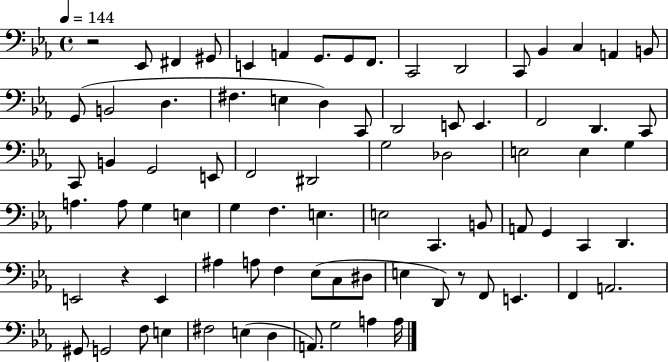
R/h Eb2/e F#2/q G#2/e E2/q A2/q G2/e. G2/e F2/e. C2/h D2/h C2/e Bb2/q C3/q A2/q B2/e G2/e B2/h D3/q. F#3/q. E3/q D3/q C2/e D2/h E2/e E2/q. F2/h D2/q. C2/e C2/e B2/q G2/h E2/e F2/h D#2/h G3/h Db3/h E3/h E3/q G3/q A3/q. A3/e G3/q E3/q G3/q F3/q. E3/q. E3/h C2/q. B2/e A2/e G2/q C2/q D2/q. E2/h R/q E2/q A#3/q A3/e F3/q Eb3/e C3/e D#3/e E3/q D2/e R/e F2/e E2/q. F2/q A2/h. G#2/e G2/h F3/e E3/q F#3/h E3/q D3/q A2/e. G3/h A3/q A3/s